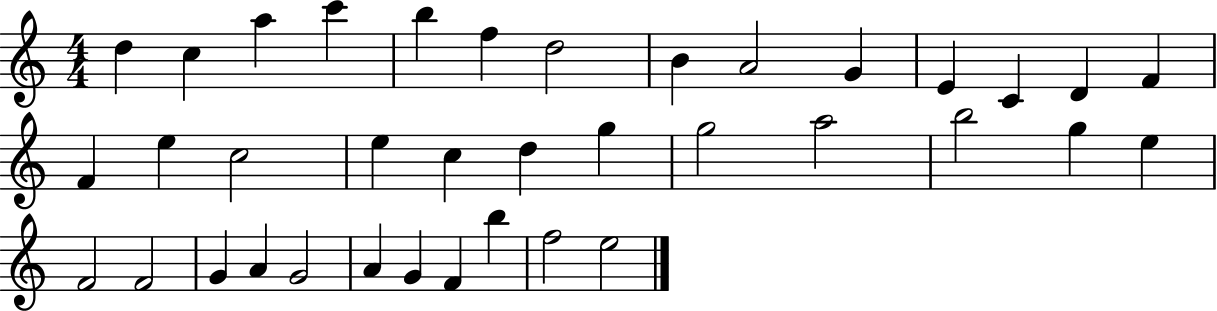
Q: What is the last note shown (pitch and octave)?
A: E5